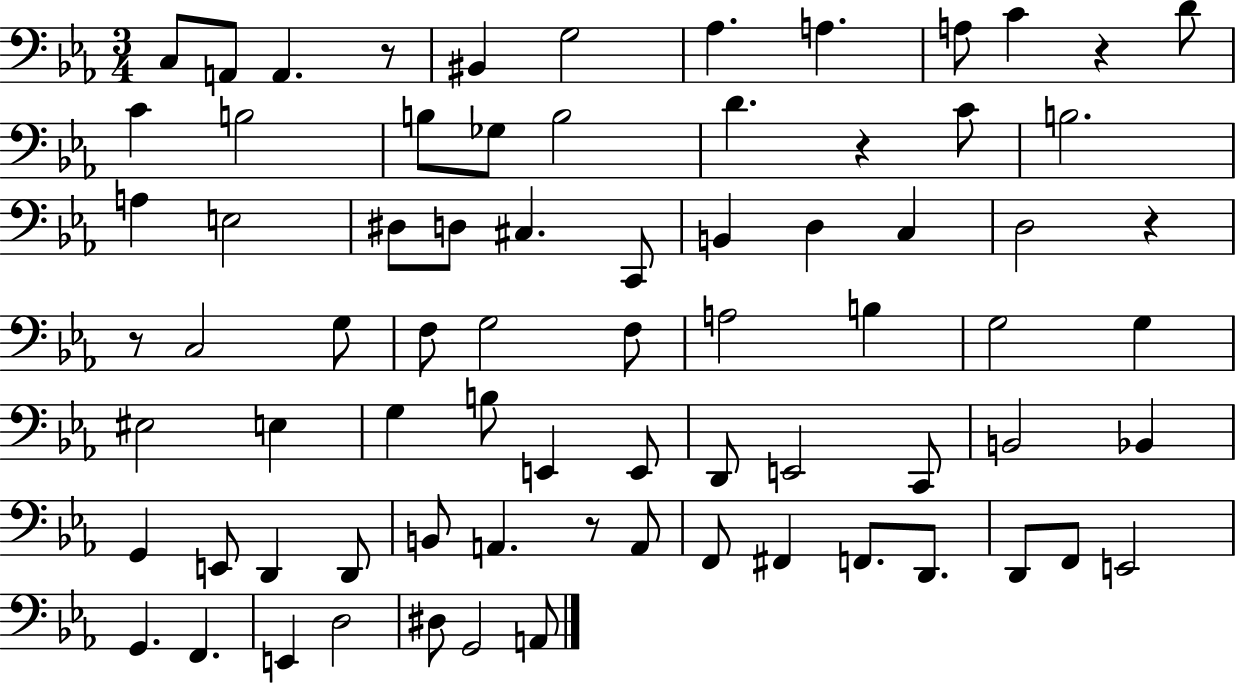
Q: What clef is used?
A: bass